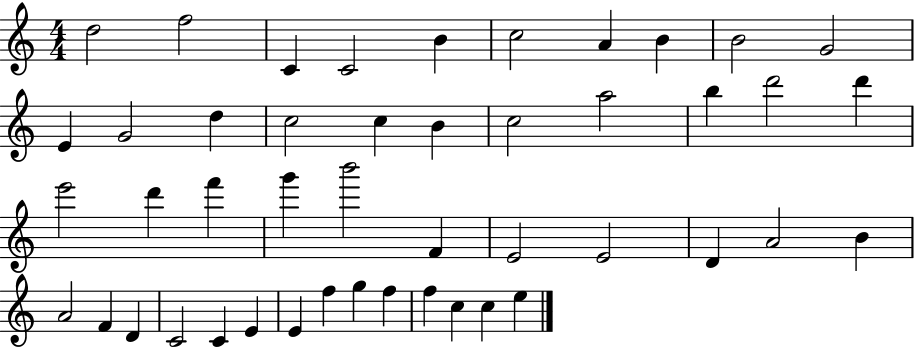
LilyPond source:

{
  \clef treble
  \numericTimeSignature
  \time 4/4
  \key c \major
  d''2 f''2 | c'4 c'2 b'4 | c''2 a'4 b'4 | b'2 g'2 | \break e'4 g'2 d''4 | c''2 c''4 b'4 | c''2 a''2 | b''4 d'''2 d'''4 | \break e'''2 d'''4 f'''4 | g'''4 b'''2 f'4 | e'2 e'2 | d'4 a'2 b'4 | \break a'2 f'4 d'4 | c'2 c'4 e'4 | e'4 f''4 g''4 f''4 | f''4 c''4 c''4 e''4 | \break \bar "|."
}